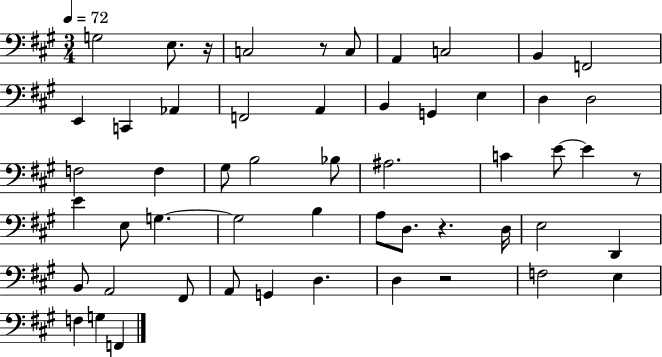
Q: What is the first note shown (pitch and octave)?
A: G3